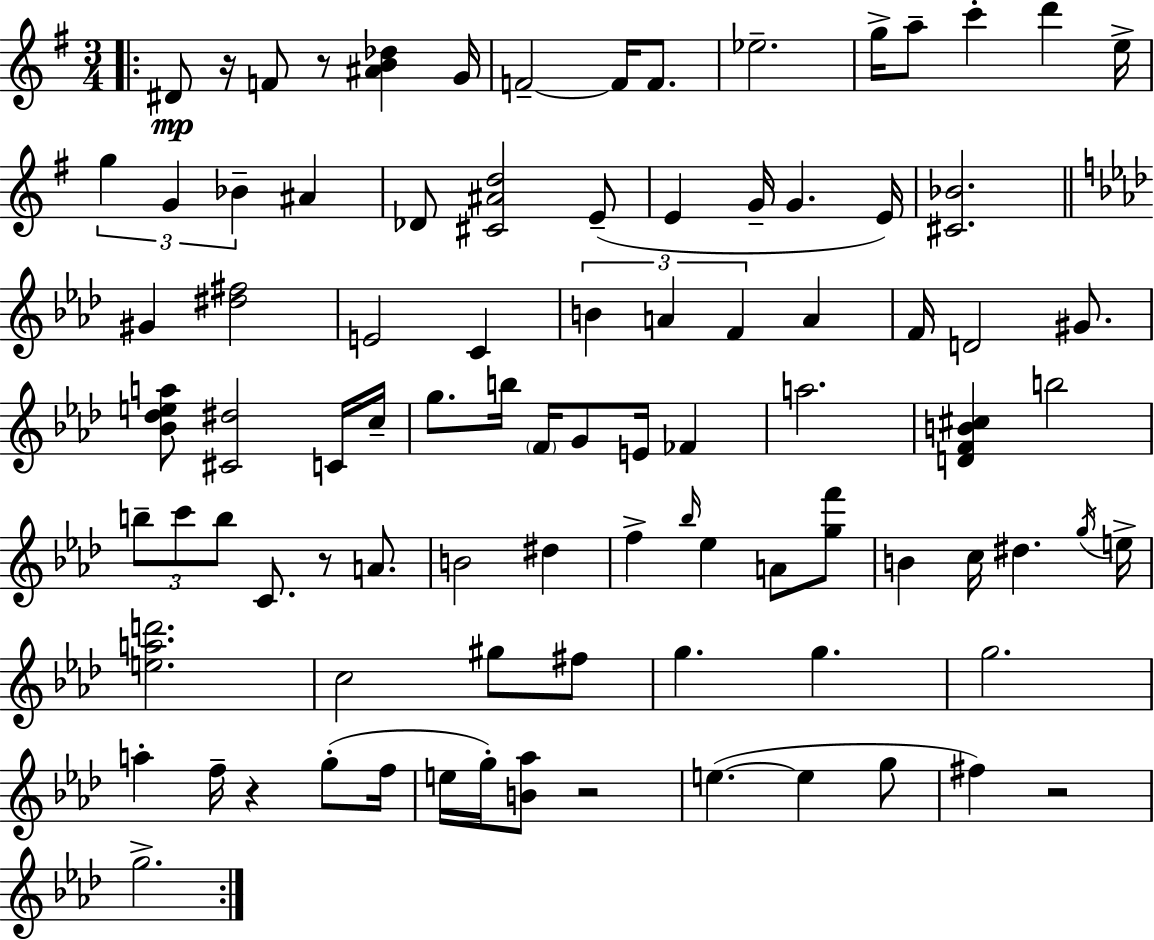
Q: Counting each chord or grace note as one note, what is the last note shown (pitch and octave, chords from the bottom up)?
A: G5